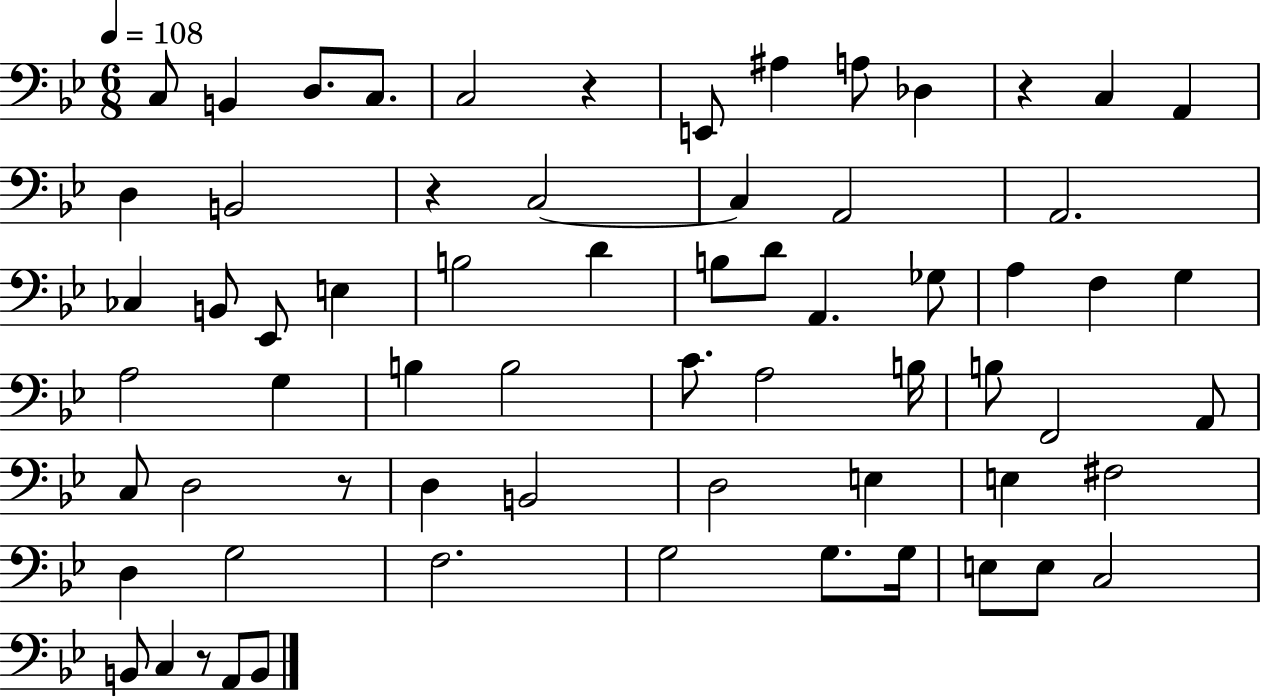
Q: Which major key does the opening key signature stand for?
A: Bb major